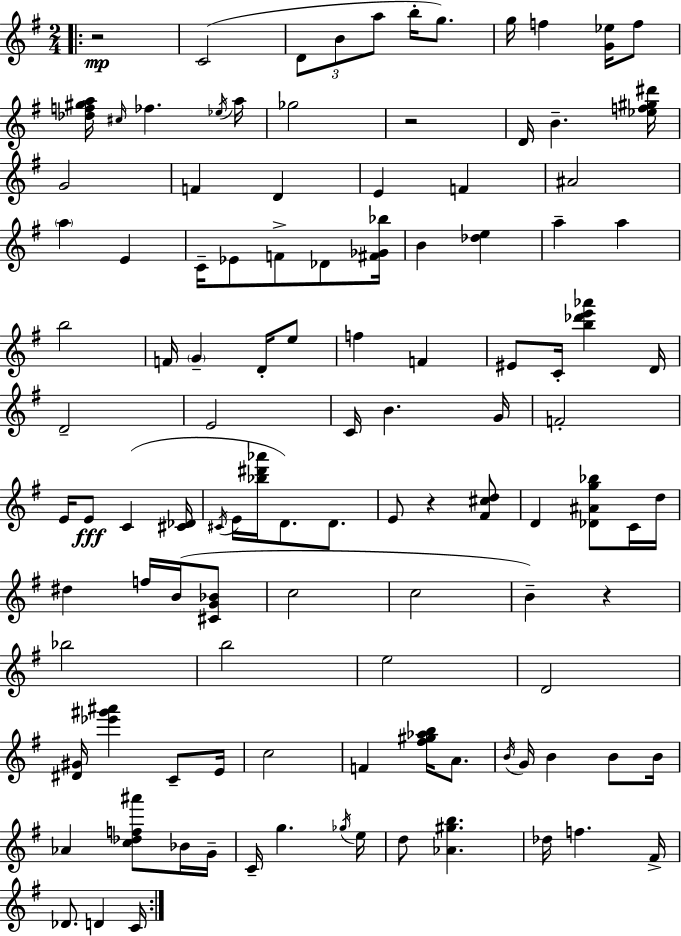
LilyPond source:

{
  \clef treble
  \numericTimeSignature
  \time 2/4
  \key g \major
  \repeat volta 2 { \bar ".|:" r2\mp | c'2( | \tuplet 3/2 { d'8 b'8 a''8 } b''16-. g''8.) | g''16 f''4 <g' ees''>16 f''8 | \break <des'' f'' gis'' a''>16 \grace { cis''16 } fes''4. \acciaccatura { ees''16 } a''16 | ges''2 | r2 | d'16 b'4.-- <ees'' f'' gis'' dis'''>16 | \break g'2 | f'4 d'4 | e'4 f'4 | ais'2 | \break \parenthesize a''4 e'4 | c'16-- ees'8 f'8-> des'8 <fis' ges' bes''>16 | b'4 <des'' e''>4 | a''4-- a''4 | \break b''2 | f'16 \parenthesize g'4-- d'16-. e''8 | f''4 f'4 | eis'8 c'16-. <b'' des''' e''' aes'''>4 d'16 | \break d'2-- | e'2 | c'16 b'4. g'16 | f'2-. | \break e'16 e'8\fff c'4( <cis' des'>16 | \acciaccatura { cis'16 } e'16 <bes'' dis''' aes'''>16 d'8.) d'8. | e'8 r4 <fis' cis'' d''>8 | d'4 <des' ais' g'' bes''>8 c'16 d''16 | \break dis''4 f''16 b'16( <cis' g' bes'>8 | c''2 | c''2 | b'4--) r4 | \break bes''2 | b''2 | e''2 | d'2 | \break <dis' gis'>16 <ees''' gis''' ais'''>4 c'8-- e'16 | c''2 | f'4 <fis'' gis'' aes'' b''>16 a'8. | \acciaccatura { b'16 } g'16 b'4 b'8 b'16 | \break aes'4 <c'' des'' f'' ais'''>8 bes'16 g'16-- | c'16-- g''4. \acciaccatura { ges''16 } e''16 | d''8 <aes' gis'' b''>4. | des''16 f''4. fis'16-> | \break des'8. d'4 c'16 | }
}